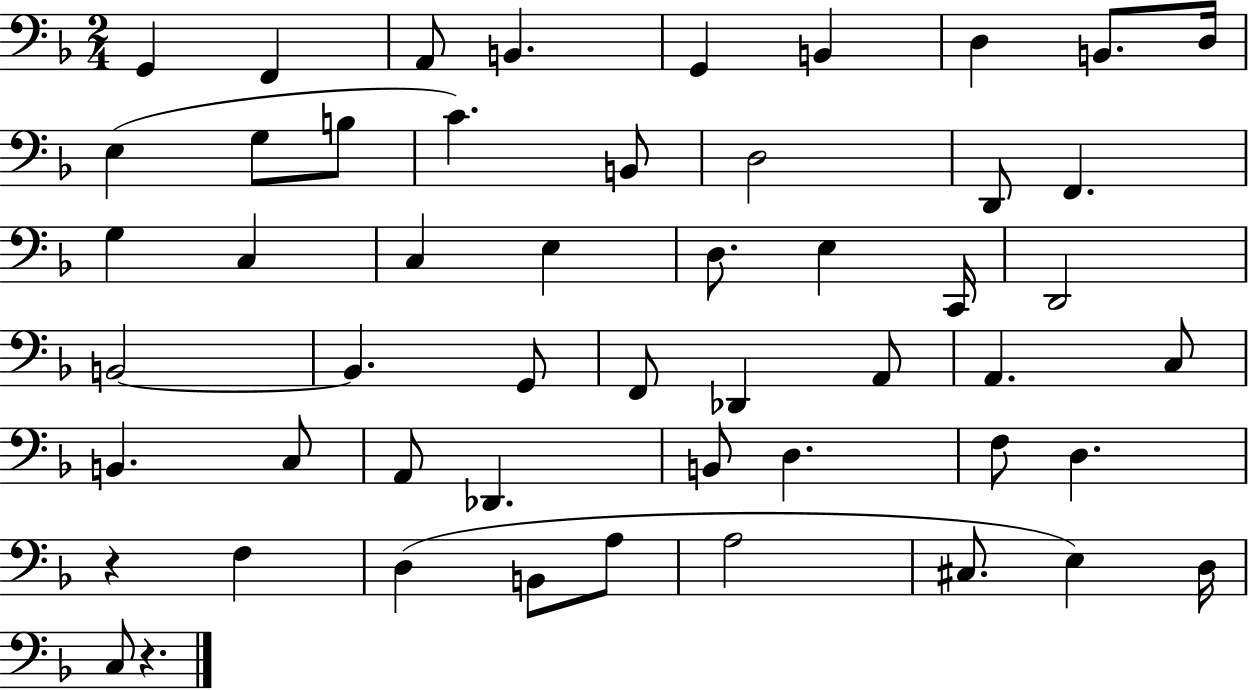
G2/q F2/q A2/e B2/q. G2/q B2/q D3/q B2/e. D3/s E3/q G3/e B3/e C4/q. B2/e D3/h D2/e F2/q. G3/q C3/q C3/q E3/q D3/e. E3/q C2/s D2/h B2/h B2/q. G2/e F2/e Db2/q A2/e A2/q. C3/e B2/q. C3/e A2/e Db2/q. B2/e D3/q. F3/e D3/q. R/q F3/q D3/q B2/e A3/e A3/h C#3/e. E3/q D3/s C3/e R/q.